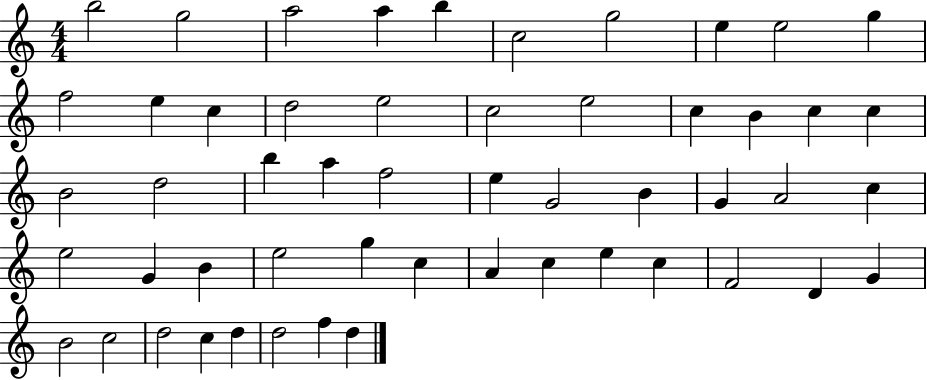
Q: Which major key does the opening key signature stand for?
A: C major